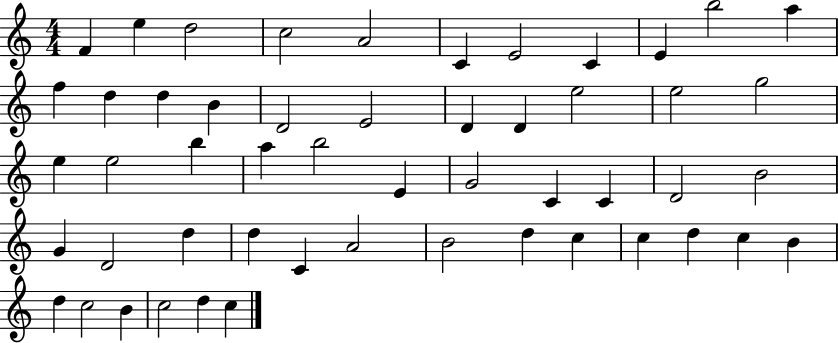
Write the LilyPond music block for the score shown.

{
  \clef treble
  \numericTimeSignature
  \time 4/4
  \key c \major
  f'4 e''4 d''2 | c''2 a'2 | c'4 e'2 c'4 | e'4 b''2 a''4 | \break f''4 d''4 d''4 b'4 | d'2 e'2 | d'4 d'4 e''2 | e''2 g''2 | \break e''4 e''2 b''4 | a''4 b''2 e'4 | g'2 c'4 c'4 | d'2 b'2 | \break g'4 d'2 d''4 | d''4 c'4 a'2 | b'2 d''4 c''4 | c''4 d''4 c''4 b'4 | \break d''4 c''2 b'4 | c''2 d''4 c''4 | \bar "|."
}